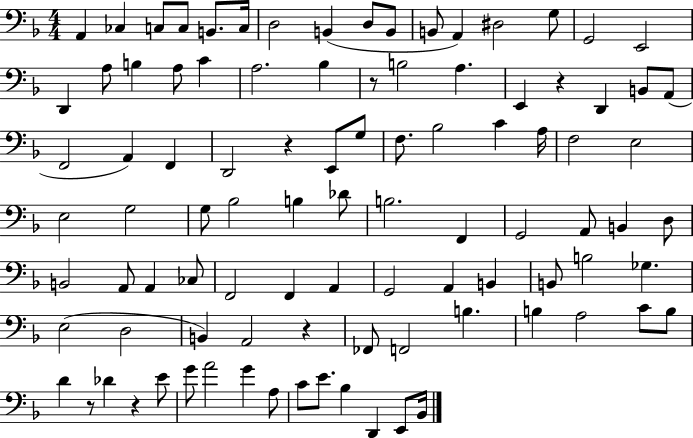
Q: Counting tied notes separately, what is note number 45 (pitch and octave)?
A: Bb3